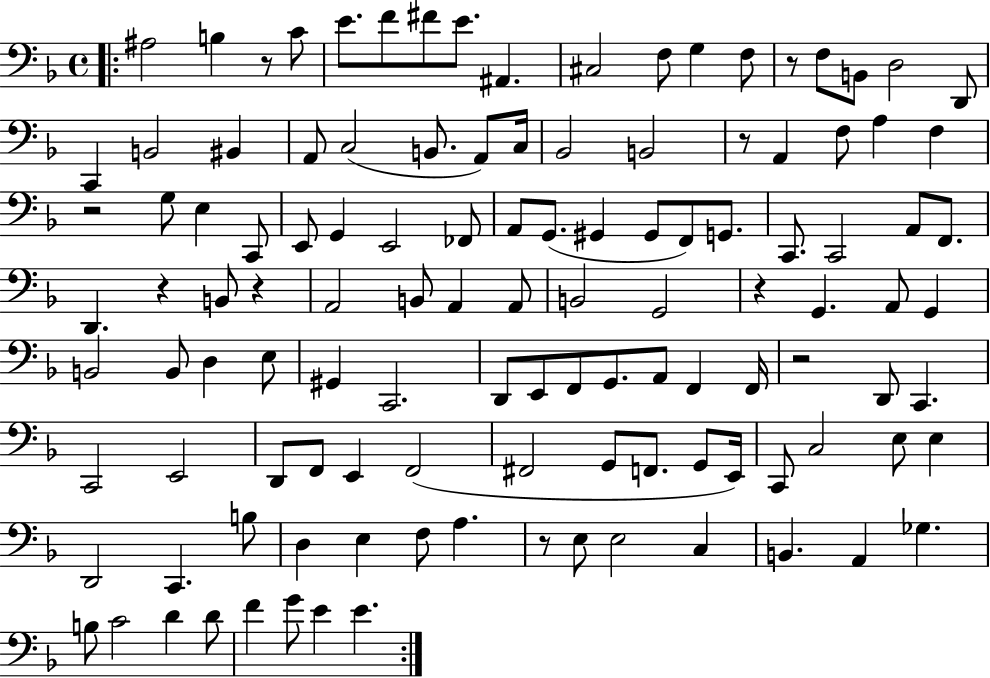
X:1
T:
M:C
L:1/8
K:F clef=bass
|: ^A,4 =B,2 z C | E3/2 F ^F E3/2 ^A,,3 | ^C,4 F, G,2 F, | z F, =B,, D,4 D,, |
C,,2 =B,,4 ^B,,2 | A,, (C,4 =B,,3/2 A,,) C,/2 | B,,4 =B,,4 | z A,,2 F, A,2 F,2 |
z4 G, E,2 C,, | E,, G,,2 E,,4 _F,, | A,, (G,,3/2 ^G,,2 ^G,, F,,) =G,,3/2 | C,,3/2 C,,4 A,, F,,3/2 |
D,,3 z2 =B,, z2 | A,,4 =B,, A,,2 A,, | =B,,4 G,,4 | z2 G,,3 A,, G,,2 |
=B,,4 =B,, D,2 E, | ^G,,2 C,,6 | D,, E,, F,, G,,3/2 A,, F,,2 F,,/2 | z4 D,, C,,3 |
C,,4 E,,4 | D,, F,, E,,2 (F,,4 | ^F,,4 G,, =F,,3/2 G,, E,,/2) | C,, C,4 E, E,2 |
D,,4 C,,3 =B, | D,2 E,2 F, A,3 | z E, E,4 C,2 | =B,,3 A,,2 _G,3 |
=B, C4 D2 D | F2 G E2 E3 :|